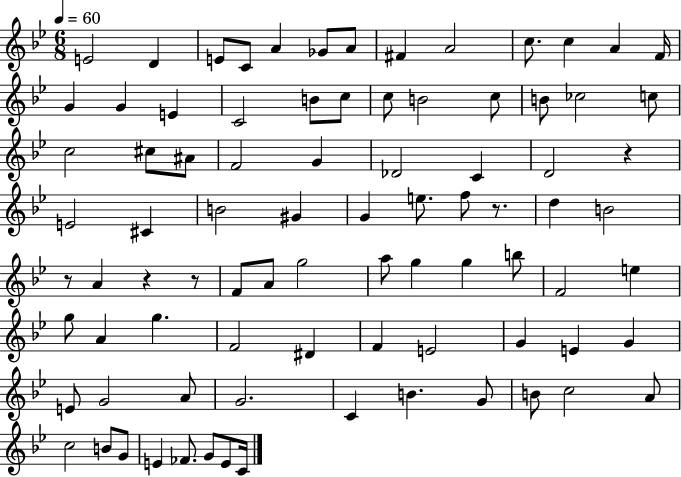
E4/h D4/q E4/e C4/e A4/q Gb4/e A4/e F#4/q A4/h C5/e. C5/q A4/q F4/s G4/q G4/q E4/q C4/h B4/e C5/e C5/e B4/h C5/e B4/e Cb5/h C5/e C5/h C#5/e A#4/e F4/h G4/q Db4/h C4/q D4/h R/q E4/h C#4/q B4/h G#4/q G4/q E5/e. F5/e R/e. D5/q B4/h R/e A4/q R/q R/e F4/e A4/e G5/h A5/e G5/q G5/q B5/e F4/h E5/q G5/e A4/q G5/q. F4/h D#4/q F4/q E4/h G4/q E4/q G4/q E4/e G4/h A4/e G4/h. C4/q B4/q. G4/e B4/e C5/h A4/e C5/h B4/e G4/e E4/q Fb4/e. G4/e E4/e C4/s